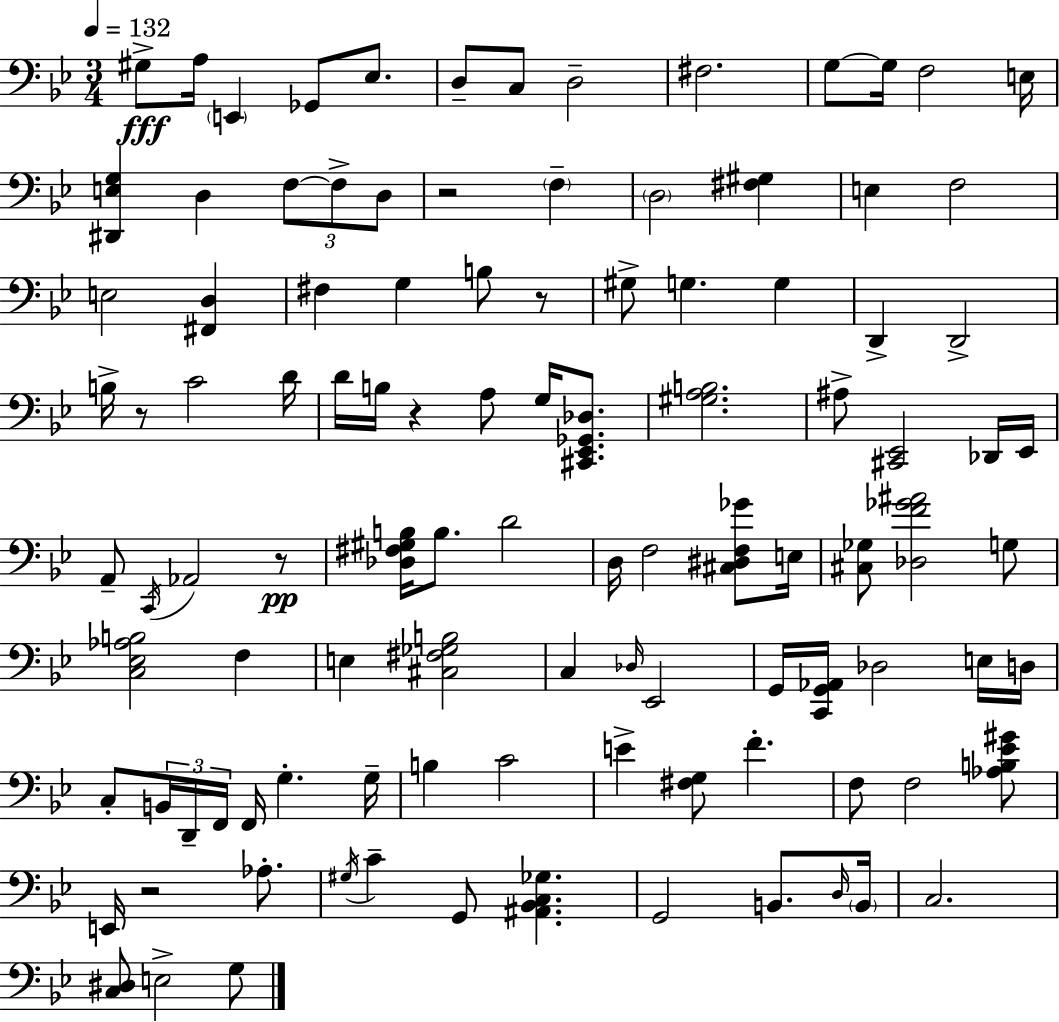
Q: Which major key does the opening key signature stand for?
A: Bb major